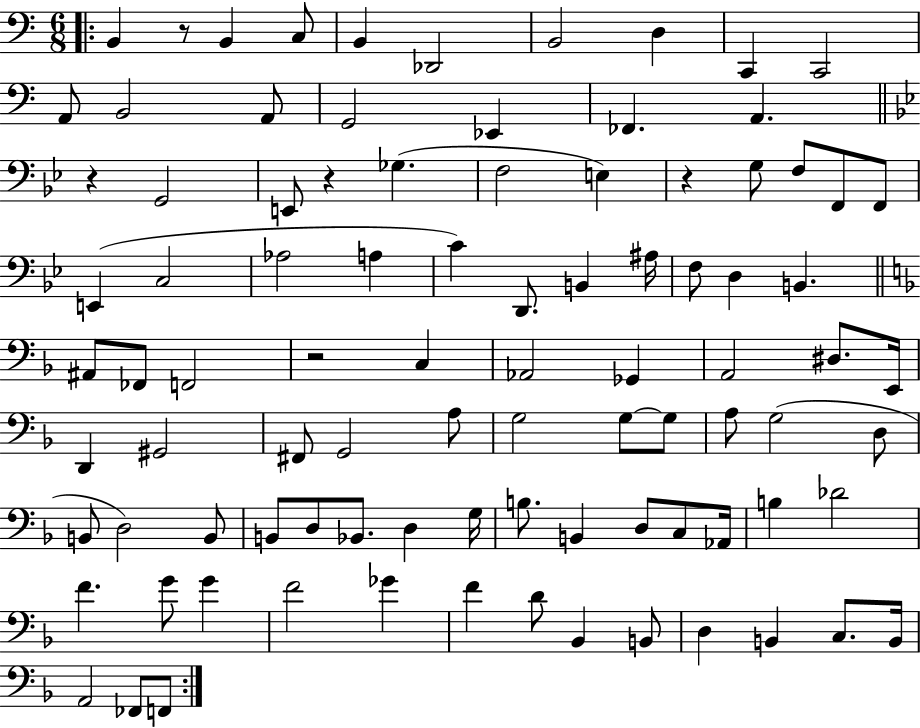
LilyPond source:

{
  \clef bass
  \numericTimeSignature
  \time 6/8
  \key c \major
  \repeat volta 2 { \bar ".|:" b,4 r8 b,4 c8 | b,4 des,2 | b,2 d4 | c,4 c,2 | \break a,8 b,2 a,8 | g,2 ees,4 | fes,4. a,4. | \bar "||" \break \key g \minor r4 g,2 | e,8 r4 ges4.( | f2 e4) | r4 g8 f8 f,8 f,8 | \break e,4( c2 | aes2 a4 | c'4) d,8. b,4 ais16 | f8 d4 b,4. | \break \bar "||" \break \key d \minor ais,8 fes,8 f,2 | r2 c4 | aes,2 ges,4 | a,2 dis8. e,16 | \break d,4 gis,2 | fis,8 g,2 a8 | g2 g8~ g8 | a8 g2( d8 | \break b,8 d2) b,8 | b,8 d8 bes,8. d4 g16 | b8. b,4 d8 c8 aes,16 | b4 des'2 | \break f'4. g'8 g'4 | f'2 ges'4 | f'4 d'8 bes,4 b,8 | d4 b,4 c8. b,16 | \break a,2 fes,8 f,8 | }
}